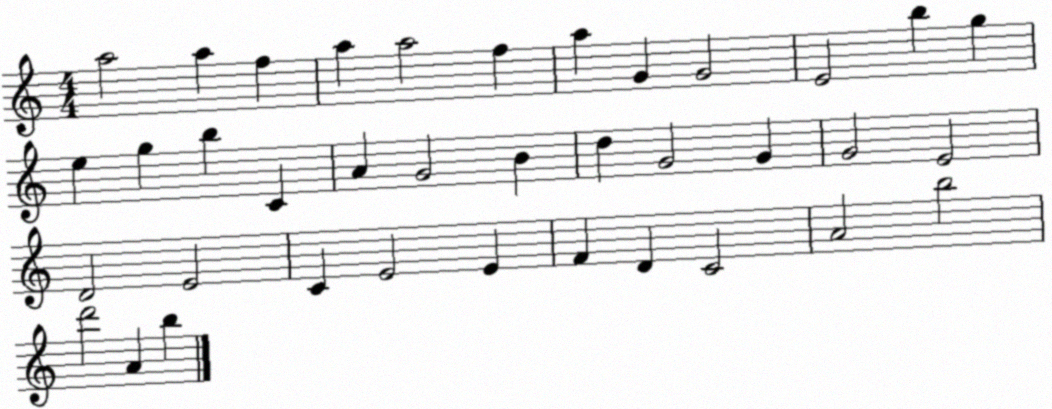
X:1
T:
M:4/4
L:1/8
K:C
a4 a2 f2 | a2 a4 f2 | a2 G2 G4 | E4 b2 g2 |
e2 g2 b2 C2 | A2 G4 B2 | d2 G4 G2 | G4 E4 |
D4 E4 | C2 E4 E2 | F2 D2 C4 | A4 b4 |
d'4 A2 b2 |]